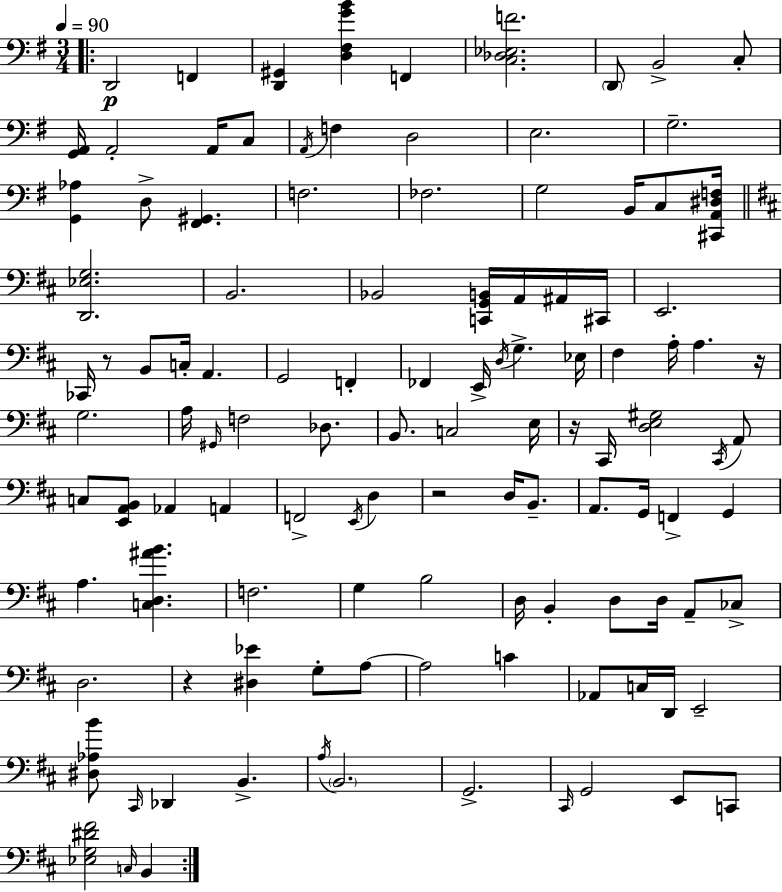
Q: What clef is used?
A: bass